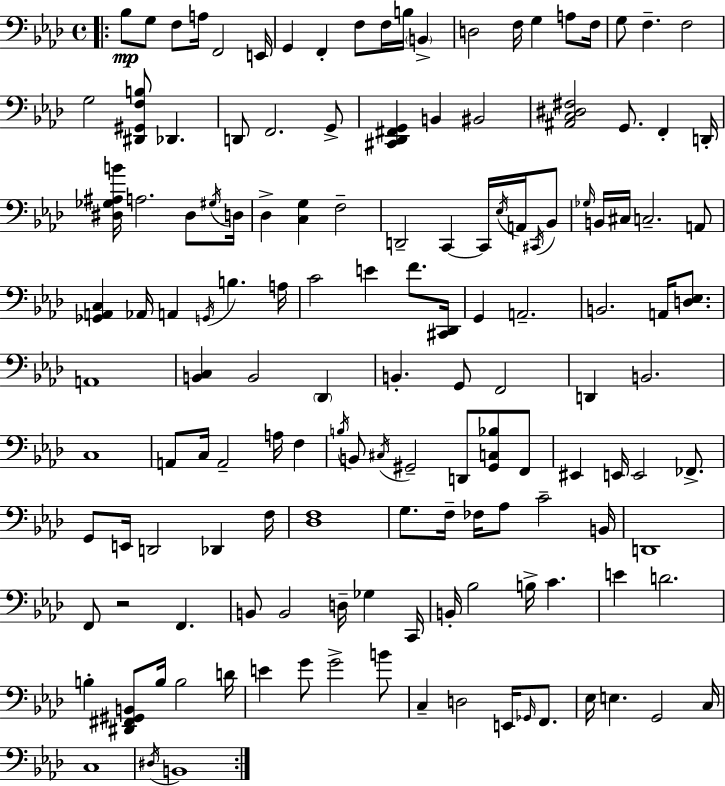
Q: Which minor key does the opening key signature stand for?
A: F minor